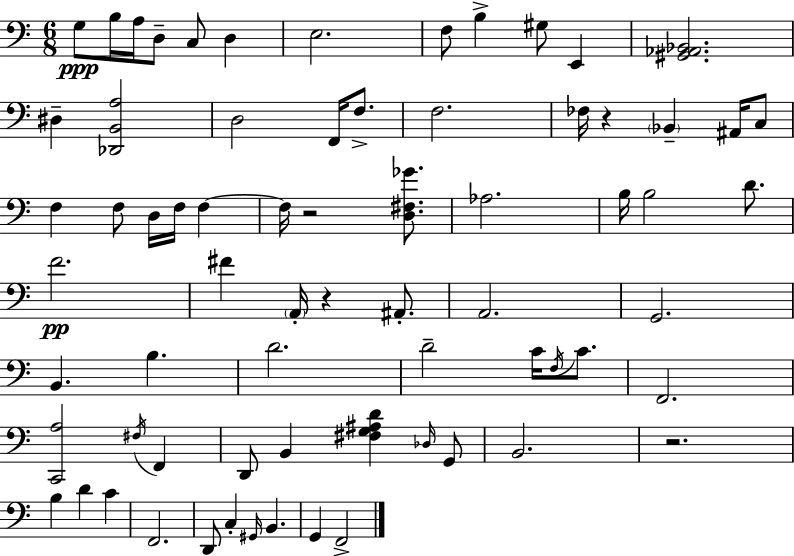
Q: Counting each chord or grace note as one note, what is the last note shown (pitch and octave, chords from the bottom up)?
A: F2